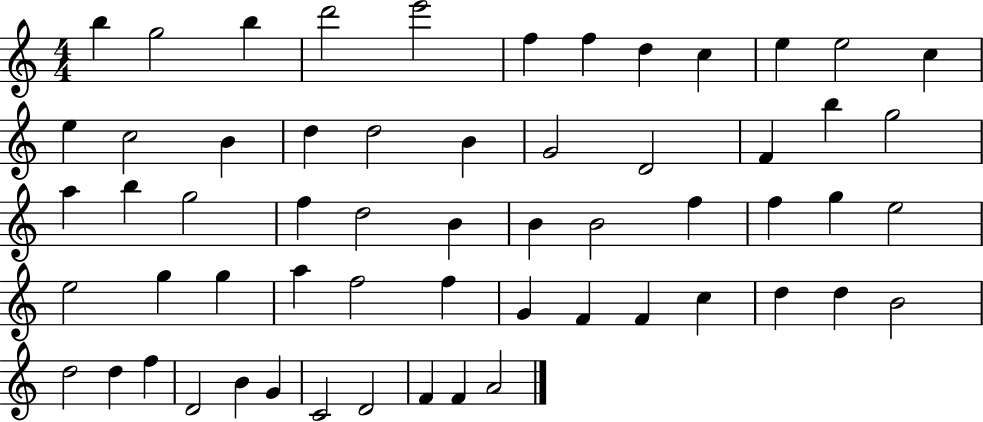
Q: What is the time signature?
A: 4/4